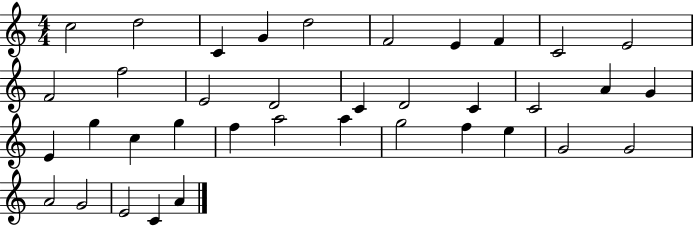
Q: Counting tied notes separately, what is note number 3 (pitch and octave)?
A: C4